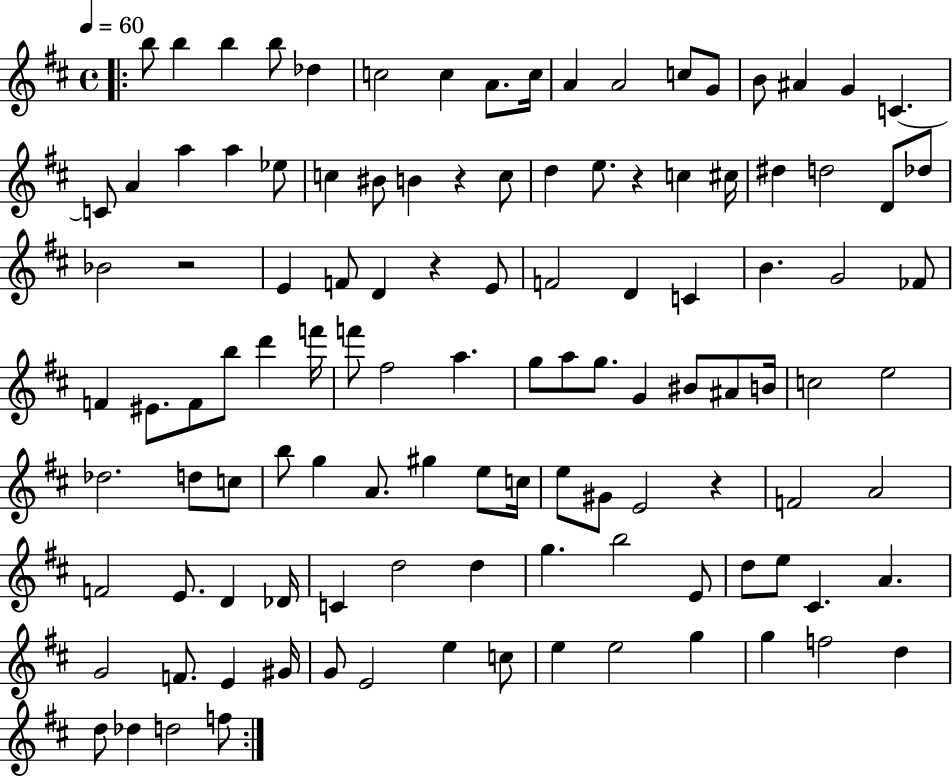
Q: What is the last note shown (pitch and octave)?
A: F5